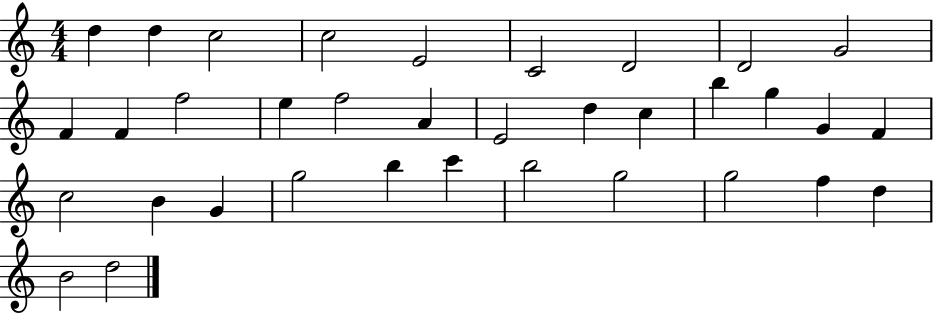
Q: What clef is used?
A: treble